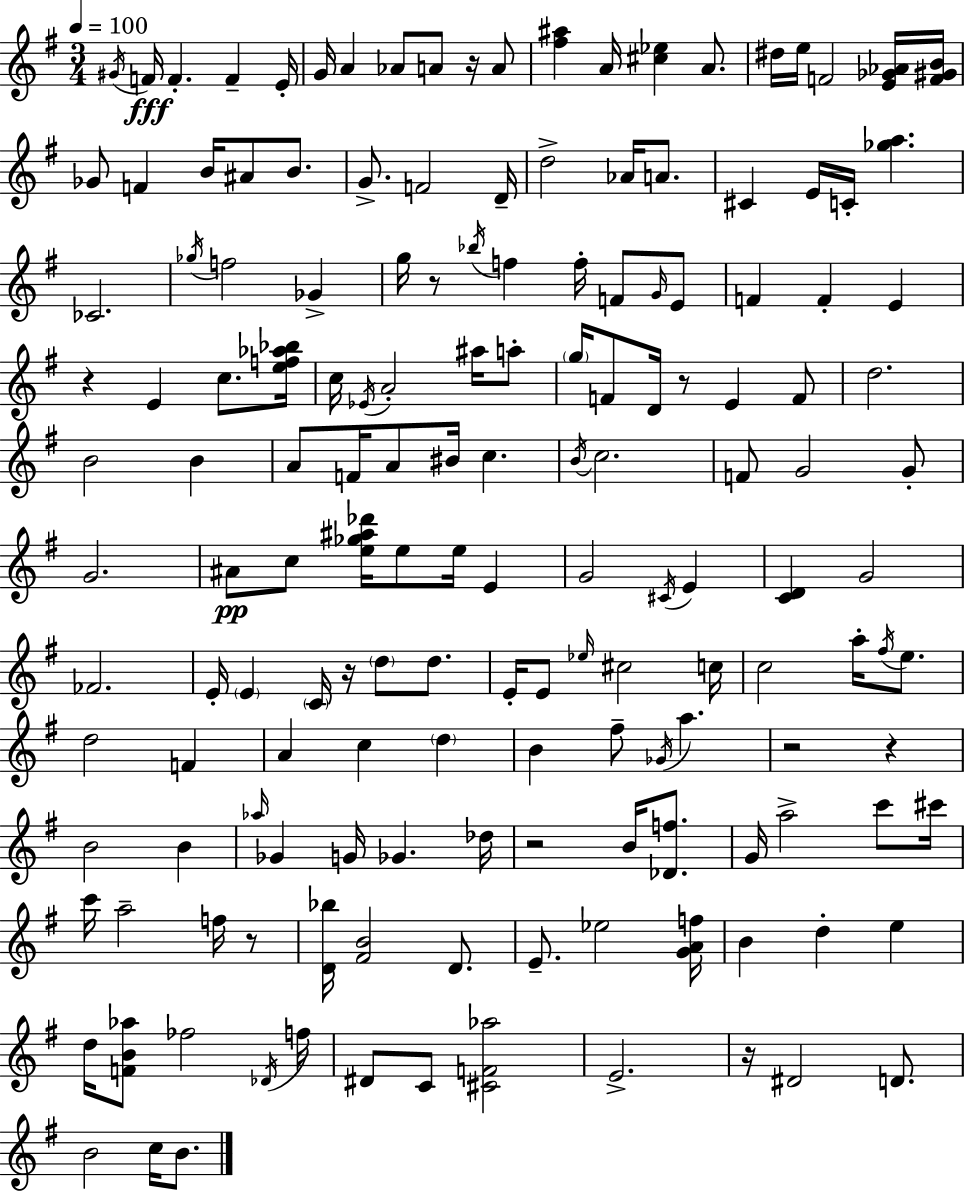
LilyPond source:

{
  \clef treble
  \numericTimeSignature
  \time 3/4
  \key e \minor
  \tempo 4 = 100
  \acciaccatura { gis'16 }\fff f'16 f'4.-. f'4-- e'16-. | g'16 a'4 aes'8 a'8 r16 a'8 | <fis'' ais''>4 a'16 <cis'' ees''>4 a'8. | dis''16 e''16 f'2 <e' ges' aes'>16 <f' gis' b'>16 | \break ges'8 f'4 b'16 ais'8 b'8. | g'8.-> f'2 d'16-- | d''2-> aes'16 a'8. | cis'4 e'16 c'16-. <ges'' a''>4. | \break ces'2. | \acciaccatura { ges''16 } f''2 ges'4-> | g''16 r8 \acciaccatura { bes''16 } f''4 f''16-. f'8 \grace { g'16 } e'8 | f'4 f'4-. e'4 | \break r4 e'4 c''8. <e'' f'' aes'' bes''>16 | c''16 \acciaccatura { ees'16 } a'2-. ais''16 a''8-. | \parenthesize g''16 f'8 d'16 r8 e'4 f'8 | d''2. | \break b'2 b'4 | a'8 f'16 a'8 bis'16 c''4. | \acciaccatura { b'16 } c''2. | f'8 g'2 g'8-. | \break g'2. | ais'8\pp c''8 <e'' ges'' ais'' des'''>16 e''8 e''16 e'4 | g'2 \acciaccatura { cis'16 } e'4 | <c' d'>4 g'2 | \break fes'2. | e'16-. \parenthesize e'4 \parenthesize c'16 r16 \parenthesize d''8 d''8. | e'16-. e'8 \grace { ees''16 } cis''2 c''16 | c''2 a''16-. \acciaccatura { fis''16 } e''8. | \break d''2 f'4 | a'4 c''4 \parenthesize d''4 | b'4 fis''8-- \acciaccatura { ges'16 } a''4. | r2 r4 | \break b'2 b'4 | \grace { aes''16 } ges'4 g'16 ges'4. des''16 | r2 b'16 <des' f''>8. | g'16 a''2-> c'''8 cis'''16 | \break c'''16 a''2-- f''16 r8 | <d' bes''>16 <fis' b'>2 d'8. | e'8.-- ees''2 <g' a' f''>16 | b'4 d''4-. e''4 | \break d''16 <f' b' aes''>8 fes''2 \acciaccatura { des'16 } f''16 | dis'8 c'8 <cis' f' aes''>2 | e'2.-> | r16 dis'2 d'8. | \break b'2 c''16 b'8. | \bar "|."
}